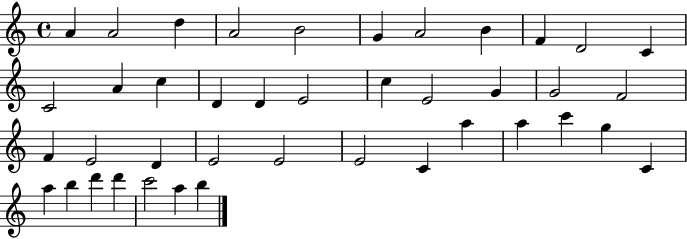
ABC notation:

X:1
T:
M:C
L:1/8
K:C
A2 A4 d2 | A4 B4 | G2 A4 B2 | F2 D4 C2 |
C4 A2 c2 | D2 D2 E4 | c2 E4 G2 | G4 F4 |
F2 E4 D2 | E4 E4 | E4 C2 a2 | a2 c'2 g2 C2 |
a2 b2 d'2 d'2 | c'4 a2 b2 |]